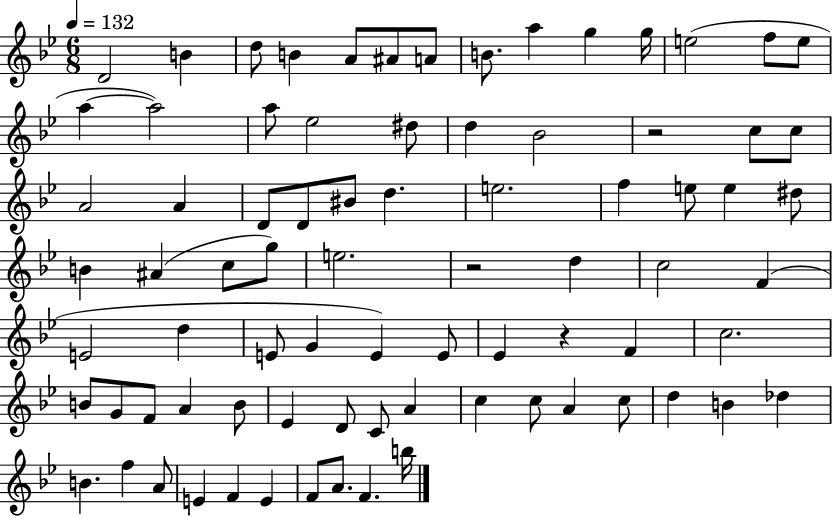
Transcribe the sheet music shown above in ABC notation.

X:1
T:
M:6/8
L:1/8
Q:1/4=132
K:Bb
D4 =B2 | d =B2 A ^A =A | =B3/2 a2 g2 g/2 | (=e4 f =e |
a2- a4) | a e4 ^d | d2 B4 | z4 c c |
A4 A2 | D D ^B d3 | =e6 | f2 =e =e2 ^d |
=B2 (^A2 c g) | =e6 | z4 d2 | c4 (F2 |
=E4 d2 | =E G2 =E2) =E | E2 z2 F2 | c6 |
=B G F A2 =B | E2 D C A2 | c2 c A2 c | d2 =B2 _d2 |
=B3 f2 A | =E2 F2 =E2 | F A3/2 F3 =b/2 |]